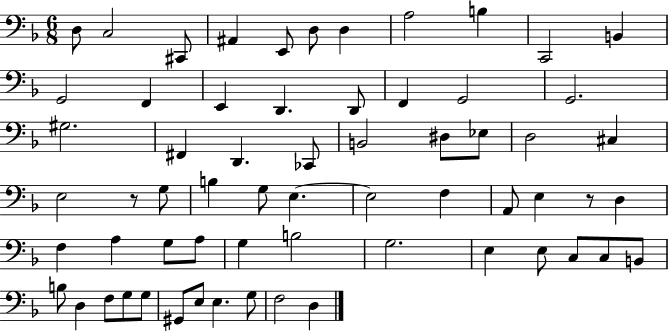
X:1
T:
M:6/8
L:1/8
K:F clef=bass
D, C,4 ^C,, | ^A,,2 E,, D, D,2 | A,4 =B,2 | C,,4 =B,,2 |
G,,4 F,,2 | E,,2 D,,3 D,, | F,,2 G,,4 | G,,6 |
^G,6 | ^F,,2 D,,3 _C,, | =B,,4 ^D, _E, | D,4 ^C,2 |
E,4 z G, | =B,2 G, E,3- | E,4 F,2 | A,, E,2 z D,2 |
F,2 A,2 G, A, | G,2 =B,4 | G,6 | E,2 E, C, C, =B,, |
=B, D,2 F, G, G, | ^G,, E, E,3 =G, | F,4 D,2 |]